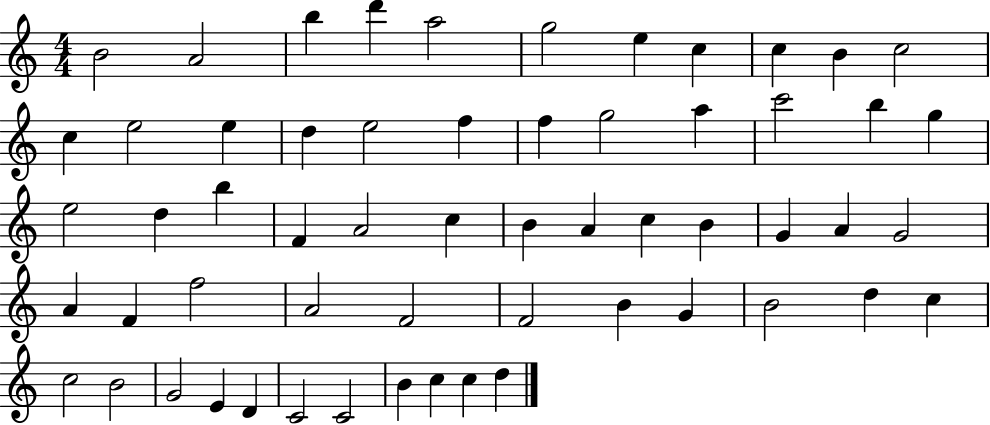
{
  \clef treble
  \numericTimeSignature
  \time 4/4
  \key c \major
  b'2 a'2 | b''4 d'''4 a''2 | g''2 e''4 c''4 | c''4 b'4 c''2 | \break c''4 e''2 e''4 | d''4 e''2 f''4 | f''4 g''2 a''4 | c'''2 b''4 g''4 | \break e''2 d''4 b''4 | f'4 a'2 c''4 | b'4 a'4 c''4 b'4 | g'4 a'4 g'2 | \break a'4 f'4 f''2 | a'2 f'2 | f'2 b'4 g'4 | b'2 d''4 c''4 | \break c''2 b'2 | g'2 e'4 d'4 | c'2 c'2 | b'4 c''4 c''4 d''4 | \break \bar "|."
}